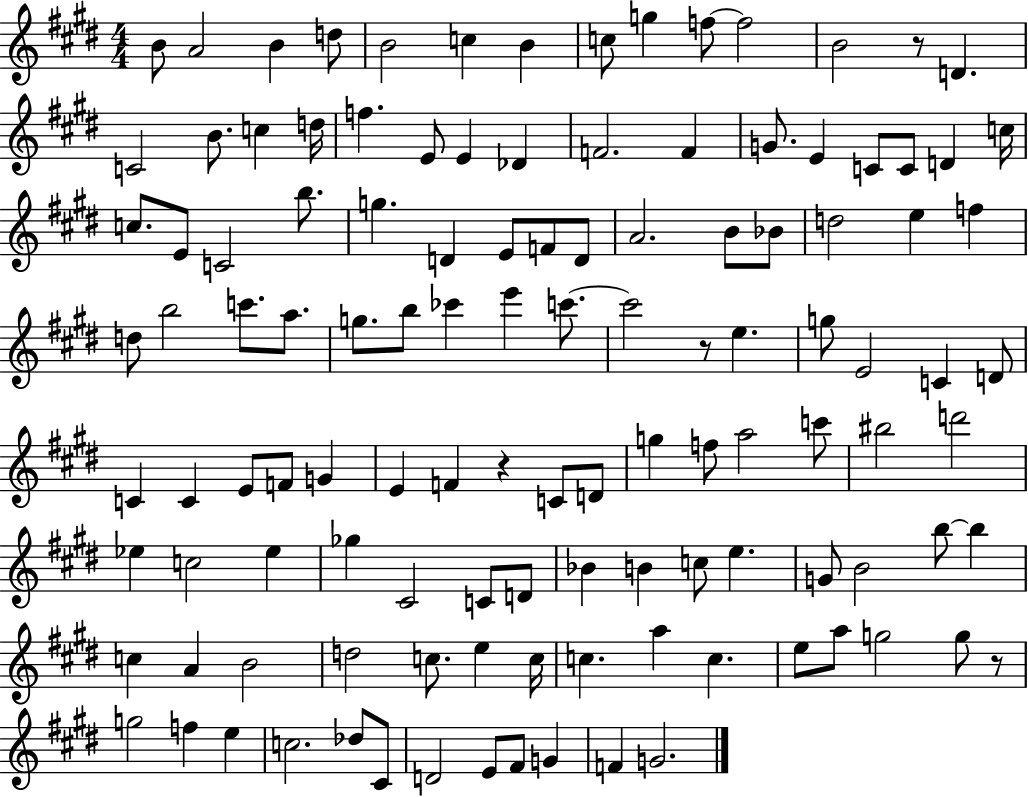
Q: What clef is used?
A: treble